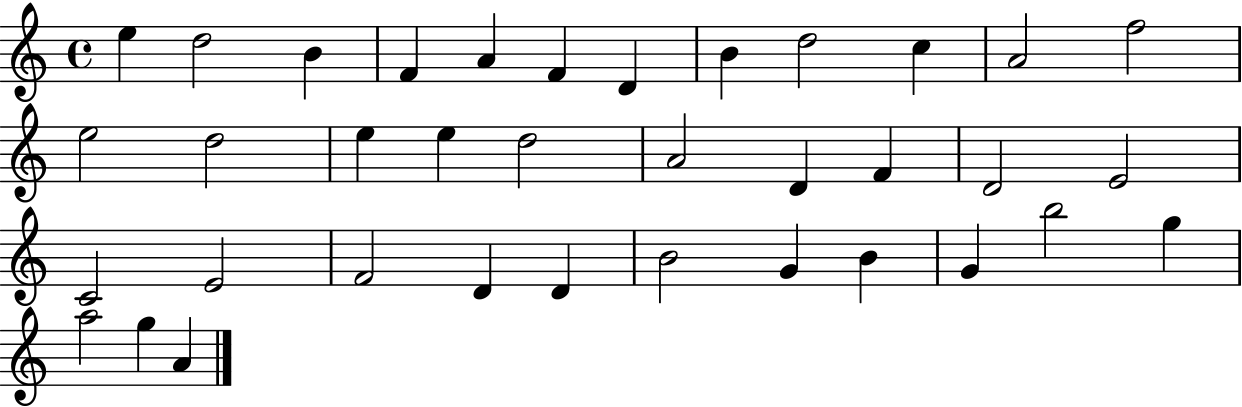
E5/q D5/h B4/q F4/q A4/q F4/q D4/q B4/q D5/h C5/q A4/h F5/h E5/h D5/h E5/q E5/q D5/h A4/h D4/q F4/q D4/h E4/h C4/h E4/h F4/h D4/q D4/q B4/h G4/q B4/q G4/q B5/h G5/q A5/h G5/q A4/q